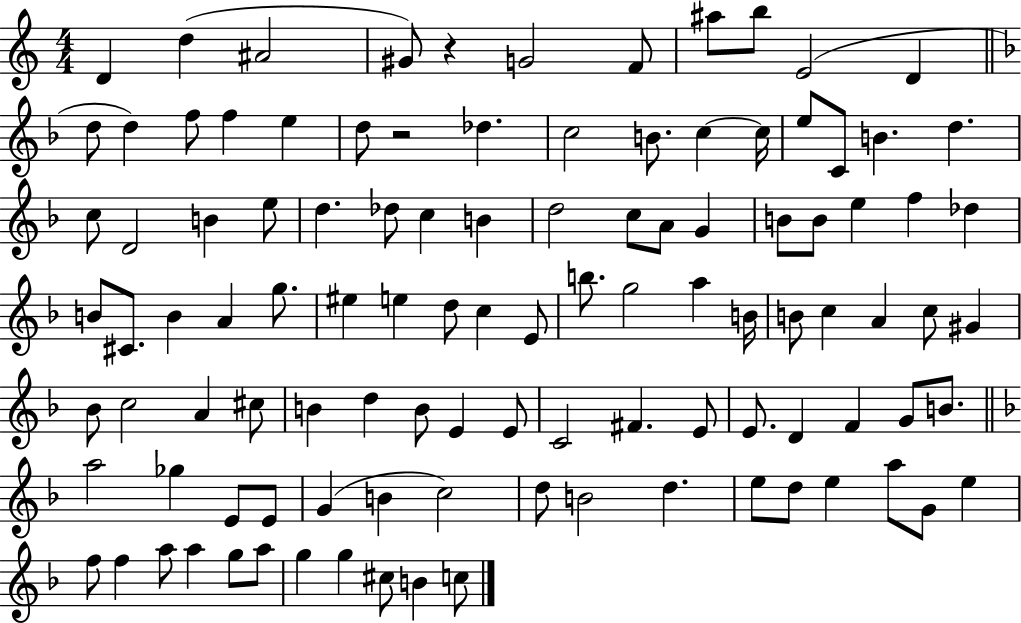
{
  \clef treble
  \numericTimeSignature
  \time 4/4
  \key c \major
  d'4 d''4( ais'2 | gis'8) r4 g'2 f'8 | ais''8 b''8 e'2( d'4 | \bar "||" \break \key d \minor d''8 d''4) f''8 f''4 e''4 | d''8 r2 des''4. | c''2 b'8. c''4~ c''16 | e''8 c'8 b'4. d''4. | \break c''8 d'2 b'4 e''8 | d''4. des''8 c''4 b'4 | d''2 c''8 a'8 g'4 | b'8 b'8 e''4 f''4 des''4 | \break b'8 cis'8. b'4 a'4 g''8. | eis''4 e''4 d''8 c''4 e'8 | b''8. g''2 a''4 b'16 | b'8 c''4 a'4 c''8 gis'4 | \break bes'8 c''2 a'4 cis''8 | b'4 d''4 b'8 e'4 e'8 | c'2 fis'4. e'8 | e'8. d'4 f'4 g'8 b'8. | \break \bar "||" \break \key d \minor a''2 ges''4 e'8 e'8 | g'4( b'4 c''2) | d''8 b'2 d''4. | e''8 d''8 e''4 a''8 g'8 e''4 | \break f''8 f''4 a''8 a''4 g''8 a''8 | g''4 g''4 cis''8 b'4 c''8 | \bar "|."
}